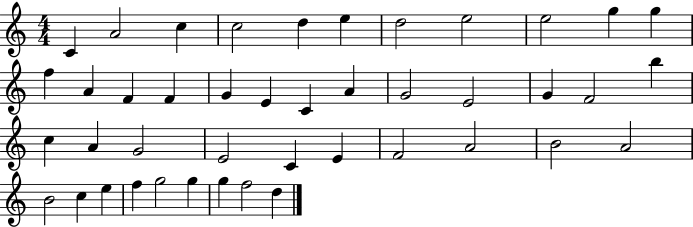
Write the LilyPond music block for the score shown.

{
  \clef treble
  \numericTimeSignature
  \time 4/4
  \key c \major
  c'4 a'2 c''4 | c''2 d''4 e''4 | d''2 e''2 | e''2 g''4 g''4 | \break f''4 a'4 f'4 f'4 | g'4 e'4 c'4 a'4 | g'2 e'2 | g'4 f'2 b''4 | \break c''4 a'4 g'2 | e'2 c'4 e'4 | f'2 a'2 | b'2 a'2 | \break b'2 c''4 e''4 | f''4 g''2 g''4 | g''4 f''2 d''4 | \bar "|."
}